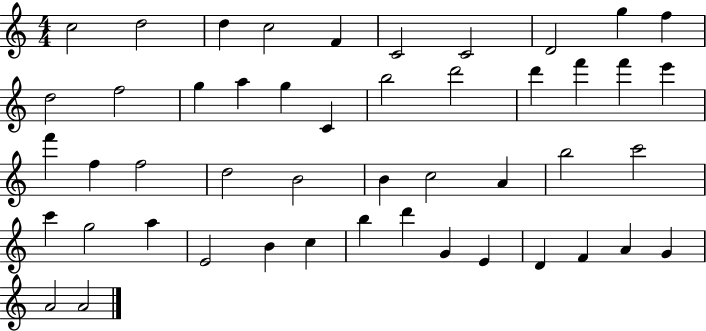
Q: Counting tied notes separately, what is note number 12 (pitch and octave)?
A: F5